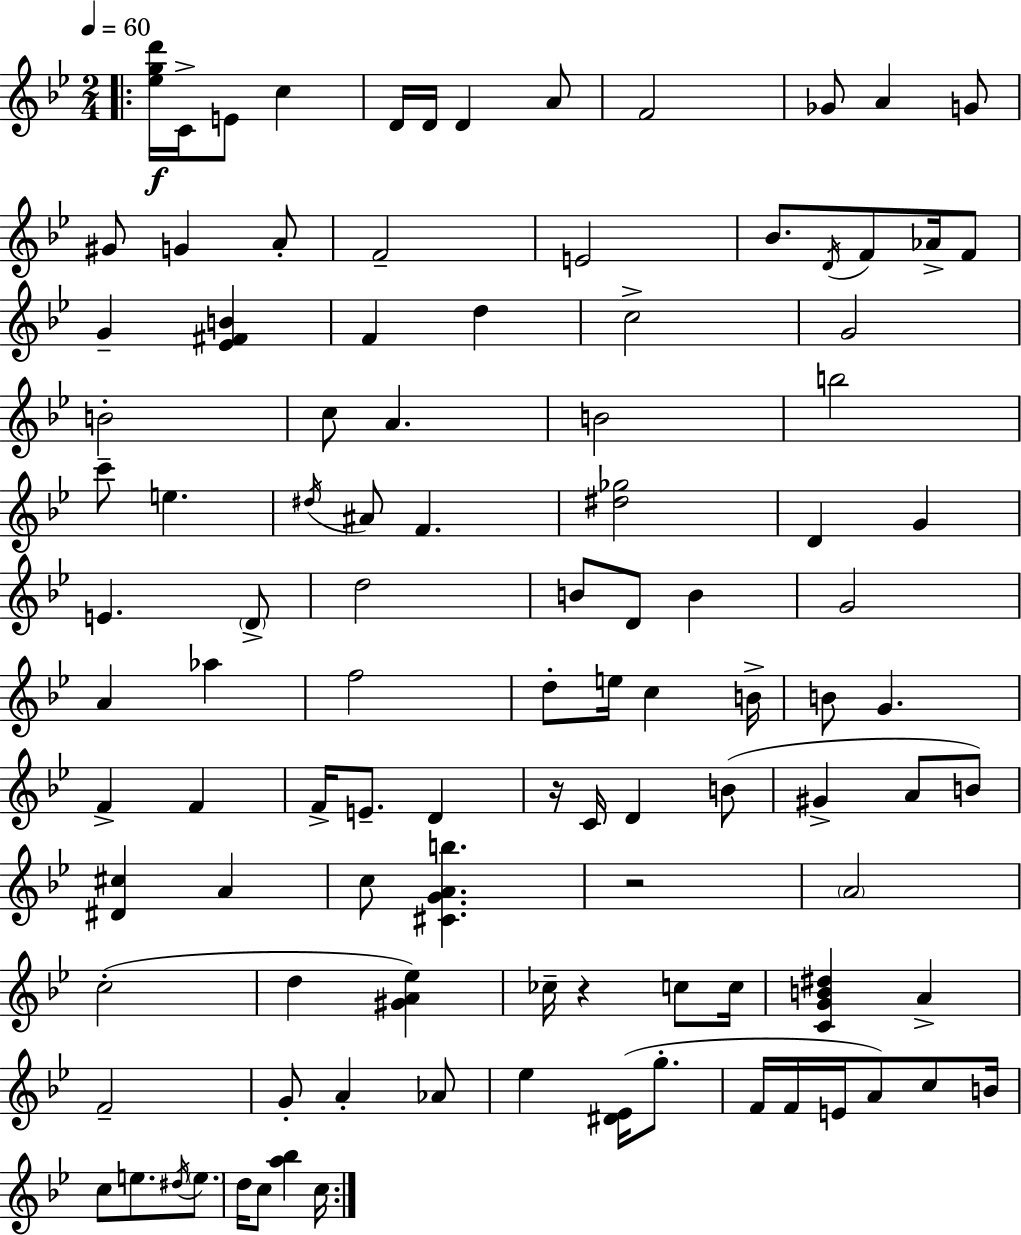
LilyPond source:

{
  \clef treble
  \numericTimeSignature
  \time 2/4
  \key g \minor
  \tempo 4 = 60
  \repeat volta 2 { \bar ".|:" <ees'' g'' d'''>16\f c'16-> e'8 c''4 | d'16 d'16 d'4 a'8 | f'2 | ges'8 a'4 g'8 | \break gis'8 g'4 a'8-. | f'2-- | e'2 | bes'8. \acciaccatura { d'16 } f'8 aes'16-> f'8 | \break g'4-- <ees' fis' b'>4 | f'4 d''4 | c''2-> | g'2 | \break b'2-. | c''8 a'4. | b'2 | b''2 | \break c'''8-- e''4. | \acciaccatura { dis''16 } ais'8 f'4. | <dis'' ges''>2 | d'4 g'4 | \break e'4. \parenthesize d'8-> | d''2 | b'8 d'8 b'4 | g'2 | \break a'4 aes''4 | f''2 | d''8-. e''16 c''4 b'16-> | b'8 g'4. | \break f'4-> f'4 | f'16-> e'8.-- d'4 | r16 c'16 d'4 b'8( | gis'4-> a'8 b'8) | \break <dis' cis''>4 a'4 | c''8 <cis' g' a' b''>4. | r2 | \parenthesize a'2 | \break c''2-.( | d''4 <gis' a' ees''>4) | ces''16-- r4 c''8 c''16 | <c' g' b' dis''>4 a'4-> | \break f'2-- | g'8-. a'4-. aes'8 | ees''4 <dis' ees'>16( g''8.-. | f'16 f'16 e'16 a'8) c''8 b'16 | \break c''8 e''8. \acciaccatura { dis''16 } \parenthesize e''8. | d''16 c''8 <a'' bes''>4 c''16 | }
}